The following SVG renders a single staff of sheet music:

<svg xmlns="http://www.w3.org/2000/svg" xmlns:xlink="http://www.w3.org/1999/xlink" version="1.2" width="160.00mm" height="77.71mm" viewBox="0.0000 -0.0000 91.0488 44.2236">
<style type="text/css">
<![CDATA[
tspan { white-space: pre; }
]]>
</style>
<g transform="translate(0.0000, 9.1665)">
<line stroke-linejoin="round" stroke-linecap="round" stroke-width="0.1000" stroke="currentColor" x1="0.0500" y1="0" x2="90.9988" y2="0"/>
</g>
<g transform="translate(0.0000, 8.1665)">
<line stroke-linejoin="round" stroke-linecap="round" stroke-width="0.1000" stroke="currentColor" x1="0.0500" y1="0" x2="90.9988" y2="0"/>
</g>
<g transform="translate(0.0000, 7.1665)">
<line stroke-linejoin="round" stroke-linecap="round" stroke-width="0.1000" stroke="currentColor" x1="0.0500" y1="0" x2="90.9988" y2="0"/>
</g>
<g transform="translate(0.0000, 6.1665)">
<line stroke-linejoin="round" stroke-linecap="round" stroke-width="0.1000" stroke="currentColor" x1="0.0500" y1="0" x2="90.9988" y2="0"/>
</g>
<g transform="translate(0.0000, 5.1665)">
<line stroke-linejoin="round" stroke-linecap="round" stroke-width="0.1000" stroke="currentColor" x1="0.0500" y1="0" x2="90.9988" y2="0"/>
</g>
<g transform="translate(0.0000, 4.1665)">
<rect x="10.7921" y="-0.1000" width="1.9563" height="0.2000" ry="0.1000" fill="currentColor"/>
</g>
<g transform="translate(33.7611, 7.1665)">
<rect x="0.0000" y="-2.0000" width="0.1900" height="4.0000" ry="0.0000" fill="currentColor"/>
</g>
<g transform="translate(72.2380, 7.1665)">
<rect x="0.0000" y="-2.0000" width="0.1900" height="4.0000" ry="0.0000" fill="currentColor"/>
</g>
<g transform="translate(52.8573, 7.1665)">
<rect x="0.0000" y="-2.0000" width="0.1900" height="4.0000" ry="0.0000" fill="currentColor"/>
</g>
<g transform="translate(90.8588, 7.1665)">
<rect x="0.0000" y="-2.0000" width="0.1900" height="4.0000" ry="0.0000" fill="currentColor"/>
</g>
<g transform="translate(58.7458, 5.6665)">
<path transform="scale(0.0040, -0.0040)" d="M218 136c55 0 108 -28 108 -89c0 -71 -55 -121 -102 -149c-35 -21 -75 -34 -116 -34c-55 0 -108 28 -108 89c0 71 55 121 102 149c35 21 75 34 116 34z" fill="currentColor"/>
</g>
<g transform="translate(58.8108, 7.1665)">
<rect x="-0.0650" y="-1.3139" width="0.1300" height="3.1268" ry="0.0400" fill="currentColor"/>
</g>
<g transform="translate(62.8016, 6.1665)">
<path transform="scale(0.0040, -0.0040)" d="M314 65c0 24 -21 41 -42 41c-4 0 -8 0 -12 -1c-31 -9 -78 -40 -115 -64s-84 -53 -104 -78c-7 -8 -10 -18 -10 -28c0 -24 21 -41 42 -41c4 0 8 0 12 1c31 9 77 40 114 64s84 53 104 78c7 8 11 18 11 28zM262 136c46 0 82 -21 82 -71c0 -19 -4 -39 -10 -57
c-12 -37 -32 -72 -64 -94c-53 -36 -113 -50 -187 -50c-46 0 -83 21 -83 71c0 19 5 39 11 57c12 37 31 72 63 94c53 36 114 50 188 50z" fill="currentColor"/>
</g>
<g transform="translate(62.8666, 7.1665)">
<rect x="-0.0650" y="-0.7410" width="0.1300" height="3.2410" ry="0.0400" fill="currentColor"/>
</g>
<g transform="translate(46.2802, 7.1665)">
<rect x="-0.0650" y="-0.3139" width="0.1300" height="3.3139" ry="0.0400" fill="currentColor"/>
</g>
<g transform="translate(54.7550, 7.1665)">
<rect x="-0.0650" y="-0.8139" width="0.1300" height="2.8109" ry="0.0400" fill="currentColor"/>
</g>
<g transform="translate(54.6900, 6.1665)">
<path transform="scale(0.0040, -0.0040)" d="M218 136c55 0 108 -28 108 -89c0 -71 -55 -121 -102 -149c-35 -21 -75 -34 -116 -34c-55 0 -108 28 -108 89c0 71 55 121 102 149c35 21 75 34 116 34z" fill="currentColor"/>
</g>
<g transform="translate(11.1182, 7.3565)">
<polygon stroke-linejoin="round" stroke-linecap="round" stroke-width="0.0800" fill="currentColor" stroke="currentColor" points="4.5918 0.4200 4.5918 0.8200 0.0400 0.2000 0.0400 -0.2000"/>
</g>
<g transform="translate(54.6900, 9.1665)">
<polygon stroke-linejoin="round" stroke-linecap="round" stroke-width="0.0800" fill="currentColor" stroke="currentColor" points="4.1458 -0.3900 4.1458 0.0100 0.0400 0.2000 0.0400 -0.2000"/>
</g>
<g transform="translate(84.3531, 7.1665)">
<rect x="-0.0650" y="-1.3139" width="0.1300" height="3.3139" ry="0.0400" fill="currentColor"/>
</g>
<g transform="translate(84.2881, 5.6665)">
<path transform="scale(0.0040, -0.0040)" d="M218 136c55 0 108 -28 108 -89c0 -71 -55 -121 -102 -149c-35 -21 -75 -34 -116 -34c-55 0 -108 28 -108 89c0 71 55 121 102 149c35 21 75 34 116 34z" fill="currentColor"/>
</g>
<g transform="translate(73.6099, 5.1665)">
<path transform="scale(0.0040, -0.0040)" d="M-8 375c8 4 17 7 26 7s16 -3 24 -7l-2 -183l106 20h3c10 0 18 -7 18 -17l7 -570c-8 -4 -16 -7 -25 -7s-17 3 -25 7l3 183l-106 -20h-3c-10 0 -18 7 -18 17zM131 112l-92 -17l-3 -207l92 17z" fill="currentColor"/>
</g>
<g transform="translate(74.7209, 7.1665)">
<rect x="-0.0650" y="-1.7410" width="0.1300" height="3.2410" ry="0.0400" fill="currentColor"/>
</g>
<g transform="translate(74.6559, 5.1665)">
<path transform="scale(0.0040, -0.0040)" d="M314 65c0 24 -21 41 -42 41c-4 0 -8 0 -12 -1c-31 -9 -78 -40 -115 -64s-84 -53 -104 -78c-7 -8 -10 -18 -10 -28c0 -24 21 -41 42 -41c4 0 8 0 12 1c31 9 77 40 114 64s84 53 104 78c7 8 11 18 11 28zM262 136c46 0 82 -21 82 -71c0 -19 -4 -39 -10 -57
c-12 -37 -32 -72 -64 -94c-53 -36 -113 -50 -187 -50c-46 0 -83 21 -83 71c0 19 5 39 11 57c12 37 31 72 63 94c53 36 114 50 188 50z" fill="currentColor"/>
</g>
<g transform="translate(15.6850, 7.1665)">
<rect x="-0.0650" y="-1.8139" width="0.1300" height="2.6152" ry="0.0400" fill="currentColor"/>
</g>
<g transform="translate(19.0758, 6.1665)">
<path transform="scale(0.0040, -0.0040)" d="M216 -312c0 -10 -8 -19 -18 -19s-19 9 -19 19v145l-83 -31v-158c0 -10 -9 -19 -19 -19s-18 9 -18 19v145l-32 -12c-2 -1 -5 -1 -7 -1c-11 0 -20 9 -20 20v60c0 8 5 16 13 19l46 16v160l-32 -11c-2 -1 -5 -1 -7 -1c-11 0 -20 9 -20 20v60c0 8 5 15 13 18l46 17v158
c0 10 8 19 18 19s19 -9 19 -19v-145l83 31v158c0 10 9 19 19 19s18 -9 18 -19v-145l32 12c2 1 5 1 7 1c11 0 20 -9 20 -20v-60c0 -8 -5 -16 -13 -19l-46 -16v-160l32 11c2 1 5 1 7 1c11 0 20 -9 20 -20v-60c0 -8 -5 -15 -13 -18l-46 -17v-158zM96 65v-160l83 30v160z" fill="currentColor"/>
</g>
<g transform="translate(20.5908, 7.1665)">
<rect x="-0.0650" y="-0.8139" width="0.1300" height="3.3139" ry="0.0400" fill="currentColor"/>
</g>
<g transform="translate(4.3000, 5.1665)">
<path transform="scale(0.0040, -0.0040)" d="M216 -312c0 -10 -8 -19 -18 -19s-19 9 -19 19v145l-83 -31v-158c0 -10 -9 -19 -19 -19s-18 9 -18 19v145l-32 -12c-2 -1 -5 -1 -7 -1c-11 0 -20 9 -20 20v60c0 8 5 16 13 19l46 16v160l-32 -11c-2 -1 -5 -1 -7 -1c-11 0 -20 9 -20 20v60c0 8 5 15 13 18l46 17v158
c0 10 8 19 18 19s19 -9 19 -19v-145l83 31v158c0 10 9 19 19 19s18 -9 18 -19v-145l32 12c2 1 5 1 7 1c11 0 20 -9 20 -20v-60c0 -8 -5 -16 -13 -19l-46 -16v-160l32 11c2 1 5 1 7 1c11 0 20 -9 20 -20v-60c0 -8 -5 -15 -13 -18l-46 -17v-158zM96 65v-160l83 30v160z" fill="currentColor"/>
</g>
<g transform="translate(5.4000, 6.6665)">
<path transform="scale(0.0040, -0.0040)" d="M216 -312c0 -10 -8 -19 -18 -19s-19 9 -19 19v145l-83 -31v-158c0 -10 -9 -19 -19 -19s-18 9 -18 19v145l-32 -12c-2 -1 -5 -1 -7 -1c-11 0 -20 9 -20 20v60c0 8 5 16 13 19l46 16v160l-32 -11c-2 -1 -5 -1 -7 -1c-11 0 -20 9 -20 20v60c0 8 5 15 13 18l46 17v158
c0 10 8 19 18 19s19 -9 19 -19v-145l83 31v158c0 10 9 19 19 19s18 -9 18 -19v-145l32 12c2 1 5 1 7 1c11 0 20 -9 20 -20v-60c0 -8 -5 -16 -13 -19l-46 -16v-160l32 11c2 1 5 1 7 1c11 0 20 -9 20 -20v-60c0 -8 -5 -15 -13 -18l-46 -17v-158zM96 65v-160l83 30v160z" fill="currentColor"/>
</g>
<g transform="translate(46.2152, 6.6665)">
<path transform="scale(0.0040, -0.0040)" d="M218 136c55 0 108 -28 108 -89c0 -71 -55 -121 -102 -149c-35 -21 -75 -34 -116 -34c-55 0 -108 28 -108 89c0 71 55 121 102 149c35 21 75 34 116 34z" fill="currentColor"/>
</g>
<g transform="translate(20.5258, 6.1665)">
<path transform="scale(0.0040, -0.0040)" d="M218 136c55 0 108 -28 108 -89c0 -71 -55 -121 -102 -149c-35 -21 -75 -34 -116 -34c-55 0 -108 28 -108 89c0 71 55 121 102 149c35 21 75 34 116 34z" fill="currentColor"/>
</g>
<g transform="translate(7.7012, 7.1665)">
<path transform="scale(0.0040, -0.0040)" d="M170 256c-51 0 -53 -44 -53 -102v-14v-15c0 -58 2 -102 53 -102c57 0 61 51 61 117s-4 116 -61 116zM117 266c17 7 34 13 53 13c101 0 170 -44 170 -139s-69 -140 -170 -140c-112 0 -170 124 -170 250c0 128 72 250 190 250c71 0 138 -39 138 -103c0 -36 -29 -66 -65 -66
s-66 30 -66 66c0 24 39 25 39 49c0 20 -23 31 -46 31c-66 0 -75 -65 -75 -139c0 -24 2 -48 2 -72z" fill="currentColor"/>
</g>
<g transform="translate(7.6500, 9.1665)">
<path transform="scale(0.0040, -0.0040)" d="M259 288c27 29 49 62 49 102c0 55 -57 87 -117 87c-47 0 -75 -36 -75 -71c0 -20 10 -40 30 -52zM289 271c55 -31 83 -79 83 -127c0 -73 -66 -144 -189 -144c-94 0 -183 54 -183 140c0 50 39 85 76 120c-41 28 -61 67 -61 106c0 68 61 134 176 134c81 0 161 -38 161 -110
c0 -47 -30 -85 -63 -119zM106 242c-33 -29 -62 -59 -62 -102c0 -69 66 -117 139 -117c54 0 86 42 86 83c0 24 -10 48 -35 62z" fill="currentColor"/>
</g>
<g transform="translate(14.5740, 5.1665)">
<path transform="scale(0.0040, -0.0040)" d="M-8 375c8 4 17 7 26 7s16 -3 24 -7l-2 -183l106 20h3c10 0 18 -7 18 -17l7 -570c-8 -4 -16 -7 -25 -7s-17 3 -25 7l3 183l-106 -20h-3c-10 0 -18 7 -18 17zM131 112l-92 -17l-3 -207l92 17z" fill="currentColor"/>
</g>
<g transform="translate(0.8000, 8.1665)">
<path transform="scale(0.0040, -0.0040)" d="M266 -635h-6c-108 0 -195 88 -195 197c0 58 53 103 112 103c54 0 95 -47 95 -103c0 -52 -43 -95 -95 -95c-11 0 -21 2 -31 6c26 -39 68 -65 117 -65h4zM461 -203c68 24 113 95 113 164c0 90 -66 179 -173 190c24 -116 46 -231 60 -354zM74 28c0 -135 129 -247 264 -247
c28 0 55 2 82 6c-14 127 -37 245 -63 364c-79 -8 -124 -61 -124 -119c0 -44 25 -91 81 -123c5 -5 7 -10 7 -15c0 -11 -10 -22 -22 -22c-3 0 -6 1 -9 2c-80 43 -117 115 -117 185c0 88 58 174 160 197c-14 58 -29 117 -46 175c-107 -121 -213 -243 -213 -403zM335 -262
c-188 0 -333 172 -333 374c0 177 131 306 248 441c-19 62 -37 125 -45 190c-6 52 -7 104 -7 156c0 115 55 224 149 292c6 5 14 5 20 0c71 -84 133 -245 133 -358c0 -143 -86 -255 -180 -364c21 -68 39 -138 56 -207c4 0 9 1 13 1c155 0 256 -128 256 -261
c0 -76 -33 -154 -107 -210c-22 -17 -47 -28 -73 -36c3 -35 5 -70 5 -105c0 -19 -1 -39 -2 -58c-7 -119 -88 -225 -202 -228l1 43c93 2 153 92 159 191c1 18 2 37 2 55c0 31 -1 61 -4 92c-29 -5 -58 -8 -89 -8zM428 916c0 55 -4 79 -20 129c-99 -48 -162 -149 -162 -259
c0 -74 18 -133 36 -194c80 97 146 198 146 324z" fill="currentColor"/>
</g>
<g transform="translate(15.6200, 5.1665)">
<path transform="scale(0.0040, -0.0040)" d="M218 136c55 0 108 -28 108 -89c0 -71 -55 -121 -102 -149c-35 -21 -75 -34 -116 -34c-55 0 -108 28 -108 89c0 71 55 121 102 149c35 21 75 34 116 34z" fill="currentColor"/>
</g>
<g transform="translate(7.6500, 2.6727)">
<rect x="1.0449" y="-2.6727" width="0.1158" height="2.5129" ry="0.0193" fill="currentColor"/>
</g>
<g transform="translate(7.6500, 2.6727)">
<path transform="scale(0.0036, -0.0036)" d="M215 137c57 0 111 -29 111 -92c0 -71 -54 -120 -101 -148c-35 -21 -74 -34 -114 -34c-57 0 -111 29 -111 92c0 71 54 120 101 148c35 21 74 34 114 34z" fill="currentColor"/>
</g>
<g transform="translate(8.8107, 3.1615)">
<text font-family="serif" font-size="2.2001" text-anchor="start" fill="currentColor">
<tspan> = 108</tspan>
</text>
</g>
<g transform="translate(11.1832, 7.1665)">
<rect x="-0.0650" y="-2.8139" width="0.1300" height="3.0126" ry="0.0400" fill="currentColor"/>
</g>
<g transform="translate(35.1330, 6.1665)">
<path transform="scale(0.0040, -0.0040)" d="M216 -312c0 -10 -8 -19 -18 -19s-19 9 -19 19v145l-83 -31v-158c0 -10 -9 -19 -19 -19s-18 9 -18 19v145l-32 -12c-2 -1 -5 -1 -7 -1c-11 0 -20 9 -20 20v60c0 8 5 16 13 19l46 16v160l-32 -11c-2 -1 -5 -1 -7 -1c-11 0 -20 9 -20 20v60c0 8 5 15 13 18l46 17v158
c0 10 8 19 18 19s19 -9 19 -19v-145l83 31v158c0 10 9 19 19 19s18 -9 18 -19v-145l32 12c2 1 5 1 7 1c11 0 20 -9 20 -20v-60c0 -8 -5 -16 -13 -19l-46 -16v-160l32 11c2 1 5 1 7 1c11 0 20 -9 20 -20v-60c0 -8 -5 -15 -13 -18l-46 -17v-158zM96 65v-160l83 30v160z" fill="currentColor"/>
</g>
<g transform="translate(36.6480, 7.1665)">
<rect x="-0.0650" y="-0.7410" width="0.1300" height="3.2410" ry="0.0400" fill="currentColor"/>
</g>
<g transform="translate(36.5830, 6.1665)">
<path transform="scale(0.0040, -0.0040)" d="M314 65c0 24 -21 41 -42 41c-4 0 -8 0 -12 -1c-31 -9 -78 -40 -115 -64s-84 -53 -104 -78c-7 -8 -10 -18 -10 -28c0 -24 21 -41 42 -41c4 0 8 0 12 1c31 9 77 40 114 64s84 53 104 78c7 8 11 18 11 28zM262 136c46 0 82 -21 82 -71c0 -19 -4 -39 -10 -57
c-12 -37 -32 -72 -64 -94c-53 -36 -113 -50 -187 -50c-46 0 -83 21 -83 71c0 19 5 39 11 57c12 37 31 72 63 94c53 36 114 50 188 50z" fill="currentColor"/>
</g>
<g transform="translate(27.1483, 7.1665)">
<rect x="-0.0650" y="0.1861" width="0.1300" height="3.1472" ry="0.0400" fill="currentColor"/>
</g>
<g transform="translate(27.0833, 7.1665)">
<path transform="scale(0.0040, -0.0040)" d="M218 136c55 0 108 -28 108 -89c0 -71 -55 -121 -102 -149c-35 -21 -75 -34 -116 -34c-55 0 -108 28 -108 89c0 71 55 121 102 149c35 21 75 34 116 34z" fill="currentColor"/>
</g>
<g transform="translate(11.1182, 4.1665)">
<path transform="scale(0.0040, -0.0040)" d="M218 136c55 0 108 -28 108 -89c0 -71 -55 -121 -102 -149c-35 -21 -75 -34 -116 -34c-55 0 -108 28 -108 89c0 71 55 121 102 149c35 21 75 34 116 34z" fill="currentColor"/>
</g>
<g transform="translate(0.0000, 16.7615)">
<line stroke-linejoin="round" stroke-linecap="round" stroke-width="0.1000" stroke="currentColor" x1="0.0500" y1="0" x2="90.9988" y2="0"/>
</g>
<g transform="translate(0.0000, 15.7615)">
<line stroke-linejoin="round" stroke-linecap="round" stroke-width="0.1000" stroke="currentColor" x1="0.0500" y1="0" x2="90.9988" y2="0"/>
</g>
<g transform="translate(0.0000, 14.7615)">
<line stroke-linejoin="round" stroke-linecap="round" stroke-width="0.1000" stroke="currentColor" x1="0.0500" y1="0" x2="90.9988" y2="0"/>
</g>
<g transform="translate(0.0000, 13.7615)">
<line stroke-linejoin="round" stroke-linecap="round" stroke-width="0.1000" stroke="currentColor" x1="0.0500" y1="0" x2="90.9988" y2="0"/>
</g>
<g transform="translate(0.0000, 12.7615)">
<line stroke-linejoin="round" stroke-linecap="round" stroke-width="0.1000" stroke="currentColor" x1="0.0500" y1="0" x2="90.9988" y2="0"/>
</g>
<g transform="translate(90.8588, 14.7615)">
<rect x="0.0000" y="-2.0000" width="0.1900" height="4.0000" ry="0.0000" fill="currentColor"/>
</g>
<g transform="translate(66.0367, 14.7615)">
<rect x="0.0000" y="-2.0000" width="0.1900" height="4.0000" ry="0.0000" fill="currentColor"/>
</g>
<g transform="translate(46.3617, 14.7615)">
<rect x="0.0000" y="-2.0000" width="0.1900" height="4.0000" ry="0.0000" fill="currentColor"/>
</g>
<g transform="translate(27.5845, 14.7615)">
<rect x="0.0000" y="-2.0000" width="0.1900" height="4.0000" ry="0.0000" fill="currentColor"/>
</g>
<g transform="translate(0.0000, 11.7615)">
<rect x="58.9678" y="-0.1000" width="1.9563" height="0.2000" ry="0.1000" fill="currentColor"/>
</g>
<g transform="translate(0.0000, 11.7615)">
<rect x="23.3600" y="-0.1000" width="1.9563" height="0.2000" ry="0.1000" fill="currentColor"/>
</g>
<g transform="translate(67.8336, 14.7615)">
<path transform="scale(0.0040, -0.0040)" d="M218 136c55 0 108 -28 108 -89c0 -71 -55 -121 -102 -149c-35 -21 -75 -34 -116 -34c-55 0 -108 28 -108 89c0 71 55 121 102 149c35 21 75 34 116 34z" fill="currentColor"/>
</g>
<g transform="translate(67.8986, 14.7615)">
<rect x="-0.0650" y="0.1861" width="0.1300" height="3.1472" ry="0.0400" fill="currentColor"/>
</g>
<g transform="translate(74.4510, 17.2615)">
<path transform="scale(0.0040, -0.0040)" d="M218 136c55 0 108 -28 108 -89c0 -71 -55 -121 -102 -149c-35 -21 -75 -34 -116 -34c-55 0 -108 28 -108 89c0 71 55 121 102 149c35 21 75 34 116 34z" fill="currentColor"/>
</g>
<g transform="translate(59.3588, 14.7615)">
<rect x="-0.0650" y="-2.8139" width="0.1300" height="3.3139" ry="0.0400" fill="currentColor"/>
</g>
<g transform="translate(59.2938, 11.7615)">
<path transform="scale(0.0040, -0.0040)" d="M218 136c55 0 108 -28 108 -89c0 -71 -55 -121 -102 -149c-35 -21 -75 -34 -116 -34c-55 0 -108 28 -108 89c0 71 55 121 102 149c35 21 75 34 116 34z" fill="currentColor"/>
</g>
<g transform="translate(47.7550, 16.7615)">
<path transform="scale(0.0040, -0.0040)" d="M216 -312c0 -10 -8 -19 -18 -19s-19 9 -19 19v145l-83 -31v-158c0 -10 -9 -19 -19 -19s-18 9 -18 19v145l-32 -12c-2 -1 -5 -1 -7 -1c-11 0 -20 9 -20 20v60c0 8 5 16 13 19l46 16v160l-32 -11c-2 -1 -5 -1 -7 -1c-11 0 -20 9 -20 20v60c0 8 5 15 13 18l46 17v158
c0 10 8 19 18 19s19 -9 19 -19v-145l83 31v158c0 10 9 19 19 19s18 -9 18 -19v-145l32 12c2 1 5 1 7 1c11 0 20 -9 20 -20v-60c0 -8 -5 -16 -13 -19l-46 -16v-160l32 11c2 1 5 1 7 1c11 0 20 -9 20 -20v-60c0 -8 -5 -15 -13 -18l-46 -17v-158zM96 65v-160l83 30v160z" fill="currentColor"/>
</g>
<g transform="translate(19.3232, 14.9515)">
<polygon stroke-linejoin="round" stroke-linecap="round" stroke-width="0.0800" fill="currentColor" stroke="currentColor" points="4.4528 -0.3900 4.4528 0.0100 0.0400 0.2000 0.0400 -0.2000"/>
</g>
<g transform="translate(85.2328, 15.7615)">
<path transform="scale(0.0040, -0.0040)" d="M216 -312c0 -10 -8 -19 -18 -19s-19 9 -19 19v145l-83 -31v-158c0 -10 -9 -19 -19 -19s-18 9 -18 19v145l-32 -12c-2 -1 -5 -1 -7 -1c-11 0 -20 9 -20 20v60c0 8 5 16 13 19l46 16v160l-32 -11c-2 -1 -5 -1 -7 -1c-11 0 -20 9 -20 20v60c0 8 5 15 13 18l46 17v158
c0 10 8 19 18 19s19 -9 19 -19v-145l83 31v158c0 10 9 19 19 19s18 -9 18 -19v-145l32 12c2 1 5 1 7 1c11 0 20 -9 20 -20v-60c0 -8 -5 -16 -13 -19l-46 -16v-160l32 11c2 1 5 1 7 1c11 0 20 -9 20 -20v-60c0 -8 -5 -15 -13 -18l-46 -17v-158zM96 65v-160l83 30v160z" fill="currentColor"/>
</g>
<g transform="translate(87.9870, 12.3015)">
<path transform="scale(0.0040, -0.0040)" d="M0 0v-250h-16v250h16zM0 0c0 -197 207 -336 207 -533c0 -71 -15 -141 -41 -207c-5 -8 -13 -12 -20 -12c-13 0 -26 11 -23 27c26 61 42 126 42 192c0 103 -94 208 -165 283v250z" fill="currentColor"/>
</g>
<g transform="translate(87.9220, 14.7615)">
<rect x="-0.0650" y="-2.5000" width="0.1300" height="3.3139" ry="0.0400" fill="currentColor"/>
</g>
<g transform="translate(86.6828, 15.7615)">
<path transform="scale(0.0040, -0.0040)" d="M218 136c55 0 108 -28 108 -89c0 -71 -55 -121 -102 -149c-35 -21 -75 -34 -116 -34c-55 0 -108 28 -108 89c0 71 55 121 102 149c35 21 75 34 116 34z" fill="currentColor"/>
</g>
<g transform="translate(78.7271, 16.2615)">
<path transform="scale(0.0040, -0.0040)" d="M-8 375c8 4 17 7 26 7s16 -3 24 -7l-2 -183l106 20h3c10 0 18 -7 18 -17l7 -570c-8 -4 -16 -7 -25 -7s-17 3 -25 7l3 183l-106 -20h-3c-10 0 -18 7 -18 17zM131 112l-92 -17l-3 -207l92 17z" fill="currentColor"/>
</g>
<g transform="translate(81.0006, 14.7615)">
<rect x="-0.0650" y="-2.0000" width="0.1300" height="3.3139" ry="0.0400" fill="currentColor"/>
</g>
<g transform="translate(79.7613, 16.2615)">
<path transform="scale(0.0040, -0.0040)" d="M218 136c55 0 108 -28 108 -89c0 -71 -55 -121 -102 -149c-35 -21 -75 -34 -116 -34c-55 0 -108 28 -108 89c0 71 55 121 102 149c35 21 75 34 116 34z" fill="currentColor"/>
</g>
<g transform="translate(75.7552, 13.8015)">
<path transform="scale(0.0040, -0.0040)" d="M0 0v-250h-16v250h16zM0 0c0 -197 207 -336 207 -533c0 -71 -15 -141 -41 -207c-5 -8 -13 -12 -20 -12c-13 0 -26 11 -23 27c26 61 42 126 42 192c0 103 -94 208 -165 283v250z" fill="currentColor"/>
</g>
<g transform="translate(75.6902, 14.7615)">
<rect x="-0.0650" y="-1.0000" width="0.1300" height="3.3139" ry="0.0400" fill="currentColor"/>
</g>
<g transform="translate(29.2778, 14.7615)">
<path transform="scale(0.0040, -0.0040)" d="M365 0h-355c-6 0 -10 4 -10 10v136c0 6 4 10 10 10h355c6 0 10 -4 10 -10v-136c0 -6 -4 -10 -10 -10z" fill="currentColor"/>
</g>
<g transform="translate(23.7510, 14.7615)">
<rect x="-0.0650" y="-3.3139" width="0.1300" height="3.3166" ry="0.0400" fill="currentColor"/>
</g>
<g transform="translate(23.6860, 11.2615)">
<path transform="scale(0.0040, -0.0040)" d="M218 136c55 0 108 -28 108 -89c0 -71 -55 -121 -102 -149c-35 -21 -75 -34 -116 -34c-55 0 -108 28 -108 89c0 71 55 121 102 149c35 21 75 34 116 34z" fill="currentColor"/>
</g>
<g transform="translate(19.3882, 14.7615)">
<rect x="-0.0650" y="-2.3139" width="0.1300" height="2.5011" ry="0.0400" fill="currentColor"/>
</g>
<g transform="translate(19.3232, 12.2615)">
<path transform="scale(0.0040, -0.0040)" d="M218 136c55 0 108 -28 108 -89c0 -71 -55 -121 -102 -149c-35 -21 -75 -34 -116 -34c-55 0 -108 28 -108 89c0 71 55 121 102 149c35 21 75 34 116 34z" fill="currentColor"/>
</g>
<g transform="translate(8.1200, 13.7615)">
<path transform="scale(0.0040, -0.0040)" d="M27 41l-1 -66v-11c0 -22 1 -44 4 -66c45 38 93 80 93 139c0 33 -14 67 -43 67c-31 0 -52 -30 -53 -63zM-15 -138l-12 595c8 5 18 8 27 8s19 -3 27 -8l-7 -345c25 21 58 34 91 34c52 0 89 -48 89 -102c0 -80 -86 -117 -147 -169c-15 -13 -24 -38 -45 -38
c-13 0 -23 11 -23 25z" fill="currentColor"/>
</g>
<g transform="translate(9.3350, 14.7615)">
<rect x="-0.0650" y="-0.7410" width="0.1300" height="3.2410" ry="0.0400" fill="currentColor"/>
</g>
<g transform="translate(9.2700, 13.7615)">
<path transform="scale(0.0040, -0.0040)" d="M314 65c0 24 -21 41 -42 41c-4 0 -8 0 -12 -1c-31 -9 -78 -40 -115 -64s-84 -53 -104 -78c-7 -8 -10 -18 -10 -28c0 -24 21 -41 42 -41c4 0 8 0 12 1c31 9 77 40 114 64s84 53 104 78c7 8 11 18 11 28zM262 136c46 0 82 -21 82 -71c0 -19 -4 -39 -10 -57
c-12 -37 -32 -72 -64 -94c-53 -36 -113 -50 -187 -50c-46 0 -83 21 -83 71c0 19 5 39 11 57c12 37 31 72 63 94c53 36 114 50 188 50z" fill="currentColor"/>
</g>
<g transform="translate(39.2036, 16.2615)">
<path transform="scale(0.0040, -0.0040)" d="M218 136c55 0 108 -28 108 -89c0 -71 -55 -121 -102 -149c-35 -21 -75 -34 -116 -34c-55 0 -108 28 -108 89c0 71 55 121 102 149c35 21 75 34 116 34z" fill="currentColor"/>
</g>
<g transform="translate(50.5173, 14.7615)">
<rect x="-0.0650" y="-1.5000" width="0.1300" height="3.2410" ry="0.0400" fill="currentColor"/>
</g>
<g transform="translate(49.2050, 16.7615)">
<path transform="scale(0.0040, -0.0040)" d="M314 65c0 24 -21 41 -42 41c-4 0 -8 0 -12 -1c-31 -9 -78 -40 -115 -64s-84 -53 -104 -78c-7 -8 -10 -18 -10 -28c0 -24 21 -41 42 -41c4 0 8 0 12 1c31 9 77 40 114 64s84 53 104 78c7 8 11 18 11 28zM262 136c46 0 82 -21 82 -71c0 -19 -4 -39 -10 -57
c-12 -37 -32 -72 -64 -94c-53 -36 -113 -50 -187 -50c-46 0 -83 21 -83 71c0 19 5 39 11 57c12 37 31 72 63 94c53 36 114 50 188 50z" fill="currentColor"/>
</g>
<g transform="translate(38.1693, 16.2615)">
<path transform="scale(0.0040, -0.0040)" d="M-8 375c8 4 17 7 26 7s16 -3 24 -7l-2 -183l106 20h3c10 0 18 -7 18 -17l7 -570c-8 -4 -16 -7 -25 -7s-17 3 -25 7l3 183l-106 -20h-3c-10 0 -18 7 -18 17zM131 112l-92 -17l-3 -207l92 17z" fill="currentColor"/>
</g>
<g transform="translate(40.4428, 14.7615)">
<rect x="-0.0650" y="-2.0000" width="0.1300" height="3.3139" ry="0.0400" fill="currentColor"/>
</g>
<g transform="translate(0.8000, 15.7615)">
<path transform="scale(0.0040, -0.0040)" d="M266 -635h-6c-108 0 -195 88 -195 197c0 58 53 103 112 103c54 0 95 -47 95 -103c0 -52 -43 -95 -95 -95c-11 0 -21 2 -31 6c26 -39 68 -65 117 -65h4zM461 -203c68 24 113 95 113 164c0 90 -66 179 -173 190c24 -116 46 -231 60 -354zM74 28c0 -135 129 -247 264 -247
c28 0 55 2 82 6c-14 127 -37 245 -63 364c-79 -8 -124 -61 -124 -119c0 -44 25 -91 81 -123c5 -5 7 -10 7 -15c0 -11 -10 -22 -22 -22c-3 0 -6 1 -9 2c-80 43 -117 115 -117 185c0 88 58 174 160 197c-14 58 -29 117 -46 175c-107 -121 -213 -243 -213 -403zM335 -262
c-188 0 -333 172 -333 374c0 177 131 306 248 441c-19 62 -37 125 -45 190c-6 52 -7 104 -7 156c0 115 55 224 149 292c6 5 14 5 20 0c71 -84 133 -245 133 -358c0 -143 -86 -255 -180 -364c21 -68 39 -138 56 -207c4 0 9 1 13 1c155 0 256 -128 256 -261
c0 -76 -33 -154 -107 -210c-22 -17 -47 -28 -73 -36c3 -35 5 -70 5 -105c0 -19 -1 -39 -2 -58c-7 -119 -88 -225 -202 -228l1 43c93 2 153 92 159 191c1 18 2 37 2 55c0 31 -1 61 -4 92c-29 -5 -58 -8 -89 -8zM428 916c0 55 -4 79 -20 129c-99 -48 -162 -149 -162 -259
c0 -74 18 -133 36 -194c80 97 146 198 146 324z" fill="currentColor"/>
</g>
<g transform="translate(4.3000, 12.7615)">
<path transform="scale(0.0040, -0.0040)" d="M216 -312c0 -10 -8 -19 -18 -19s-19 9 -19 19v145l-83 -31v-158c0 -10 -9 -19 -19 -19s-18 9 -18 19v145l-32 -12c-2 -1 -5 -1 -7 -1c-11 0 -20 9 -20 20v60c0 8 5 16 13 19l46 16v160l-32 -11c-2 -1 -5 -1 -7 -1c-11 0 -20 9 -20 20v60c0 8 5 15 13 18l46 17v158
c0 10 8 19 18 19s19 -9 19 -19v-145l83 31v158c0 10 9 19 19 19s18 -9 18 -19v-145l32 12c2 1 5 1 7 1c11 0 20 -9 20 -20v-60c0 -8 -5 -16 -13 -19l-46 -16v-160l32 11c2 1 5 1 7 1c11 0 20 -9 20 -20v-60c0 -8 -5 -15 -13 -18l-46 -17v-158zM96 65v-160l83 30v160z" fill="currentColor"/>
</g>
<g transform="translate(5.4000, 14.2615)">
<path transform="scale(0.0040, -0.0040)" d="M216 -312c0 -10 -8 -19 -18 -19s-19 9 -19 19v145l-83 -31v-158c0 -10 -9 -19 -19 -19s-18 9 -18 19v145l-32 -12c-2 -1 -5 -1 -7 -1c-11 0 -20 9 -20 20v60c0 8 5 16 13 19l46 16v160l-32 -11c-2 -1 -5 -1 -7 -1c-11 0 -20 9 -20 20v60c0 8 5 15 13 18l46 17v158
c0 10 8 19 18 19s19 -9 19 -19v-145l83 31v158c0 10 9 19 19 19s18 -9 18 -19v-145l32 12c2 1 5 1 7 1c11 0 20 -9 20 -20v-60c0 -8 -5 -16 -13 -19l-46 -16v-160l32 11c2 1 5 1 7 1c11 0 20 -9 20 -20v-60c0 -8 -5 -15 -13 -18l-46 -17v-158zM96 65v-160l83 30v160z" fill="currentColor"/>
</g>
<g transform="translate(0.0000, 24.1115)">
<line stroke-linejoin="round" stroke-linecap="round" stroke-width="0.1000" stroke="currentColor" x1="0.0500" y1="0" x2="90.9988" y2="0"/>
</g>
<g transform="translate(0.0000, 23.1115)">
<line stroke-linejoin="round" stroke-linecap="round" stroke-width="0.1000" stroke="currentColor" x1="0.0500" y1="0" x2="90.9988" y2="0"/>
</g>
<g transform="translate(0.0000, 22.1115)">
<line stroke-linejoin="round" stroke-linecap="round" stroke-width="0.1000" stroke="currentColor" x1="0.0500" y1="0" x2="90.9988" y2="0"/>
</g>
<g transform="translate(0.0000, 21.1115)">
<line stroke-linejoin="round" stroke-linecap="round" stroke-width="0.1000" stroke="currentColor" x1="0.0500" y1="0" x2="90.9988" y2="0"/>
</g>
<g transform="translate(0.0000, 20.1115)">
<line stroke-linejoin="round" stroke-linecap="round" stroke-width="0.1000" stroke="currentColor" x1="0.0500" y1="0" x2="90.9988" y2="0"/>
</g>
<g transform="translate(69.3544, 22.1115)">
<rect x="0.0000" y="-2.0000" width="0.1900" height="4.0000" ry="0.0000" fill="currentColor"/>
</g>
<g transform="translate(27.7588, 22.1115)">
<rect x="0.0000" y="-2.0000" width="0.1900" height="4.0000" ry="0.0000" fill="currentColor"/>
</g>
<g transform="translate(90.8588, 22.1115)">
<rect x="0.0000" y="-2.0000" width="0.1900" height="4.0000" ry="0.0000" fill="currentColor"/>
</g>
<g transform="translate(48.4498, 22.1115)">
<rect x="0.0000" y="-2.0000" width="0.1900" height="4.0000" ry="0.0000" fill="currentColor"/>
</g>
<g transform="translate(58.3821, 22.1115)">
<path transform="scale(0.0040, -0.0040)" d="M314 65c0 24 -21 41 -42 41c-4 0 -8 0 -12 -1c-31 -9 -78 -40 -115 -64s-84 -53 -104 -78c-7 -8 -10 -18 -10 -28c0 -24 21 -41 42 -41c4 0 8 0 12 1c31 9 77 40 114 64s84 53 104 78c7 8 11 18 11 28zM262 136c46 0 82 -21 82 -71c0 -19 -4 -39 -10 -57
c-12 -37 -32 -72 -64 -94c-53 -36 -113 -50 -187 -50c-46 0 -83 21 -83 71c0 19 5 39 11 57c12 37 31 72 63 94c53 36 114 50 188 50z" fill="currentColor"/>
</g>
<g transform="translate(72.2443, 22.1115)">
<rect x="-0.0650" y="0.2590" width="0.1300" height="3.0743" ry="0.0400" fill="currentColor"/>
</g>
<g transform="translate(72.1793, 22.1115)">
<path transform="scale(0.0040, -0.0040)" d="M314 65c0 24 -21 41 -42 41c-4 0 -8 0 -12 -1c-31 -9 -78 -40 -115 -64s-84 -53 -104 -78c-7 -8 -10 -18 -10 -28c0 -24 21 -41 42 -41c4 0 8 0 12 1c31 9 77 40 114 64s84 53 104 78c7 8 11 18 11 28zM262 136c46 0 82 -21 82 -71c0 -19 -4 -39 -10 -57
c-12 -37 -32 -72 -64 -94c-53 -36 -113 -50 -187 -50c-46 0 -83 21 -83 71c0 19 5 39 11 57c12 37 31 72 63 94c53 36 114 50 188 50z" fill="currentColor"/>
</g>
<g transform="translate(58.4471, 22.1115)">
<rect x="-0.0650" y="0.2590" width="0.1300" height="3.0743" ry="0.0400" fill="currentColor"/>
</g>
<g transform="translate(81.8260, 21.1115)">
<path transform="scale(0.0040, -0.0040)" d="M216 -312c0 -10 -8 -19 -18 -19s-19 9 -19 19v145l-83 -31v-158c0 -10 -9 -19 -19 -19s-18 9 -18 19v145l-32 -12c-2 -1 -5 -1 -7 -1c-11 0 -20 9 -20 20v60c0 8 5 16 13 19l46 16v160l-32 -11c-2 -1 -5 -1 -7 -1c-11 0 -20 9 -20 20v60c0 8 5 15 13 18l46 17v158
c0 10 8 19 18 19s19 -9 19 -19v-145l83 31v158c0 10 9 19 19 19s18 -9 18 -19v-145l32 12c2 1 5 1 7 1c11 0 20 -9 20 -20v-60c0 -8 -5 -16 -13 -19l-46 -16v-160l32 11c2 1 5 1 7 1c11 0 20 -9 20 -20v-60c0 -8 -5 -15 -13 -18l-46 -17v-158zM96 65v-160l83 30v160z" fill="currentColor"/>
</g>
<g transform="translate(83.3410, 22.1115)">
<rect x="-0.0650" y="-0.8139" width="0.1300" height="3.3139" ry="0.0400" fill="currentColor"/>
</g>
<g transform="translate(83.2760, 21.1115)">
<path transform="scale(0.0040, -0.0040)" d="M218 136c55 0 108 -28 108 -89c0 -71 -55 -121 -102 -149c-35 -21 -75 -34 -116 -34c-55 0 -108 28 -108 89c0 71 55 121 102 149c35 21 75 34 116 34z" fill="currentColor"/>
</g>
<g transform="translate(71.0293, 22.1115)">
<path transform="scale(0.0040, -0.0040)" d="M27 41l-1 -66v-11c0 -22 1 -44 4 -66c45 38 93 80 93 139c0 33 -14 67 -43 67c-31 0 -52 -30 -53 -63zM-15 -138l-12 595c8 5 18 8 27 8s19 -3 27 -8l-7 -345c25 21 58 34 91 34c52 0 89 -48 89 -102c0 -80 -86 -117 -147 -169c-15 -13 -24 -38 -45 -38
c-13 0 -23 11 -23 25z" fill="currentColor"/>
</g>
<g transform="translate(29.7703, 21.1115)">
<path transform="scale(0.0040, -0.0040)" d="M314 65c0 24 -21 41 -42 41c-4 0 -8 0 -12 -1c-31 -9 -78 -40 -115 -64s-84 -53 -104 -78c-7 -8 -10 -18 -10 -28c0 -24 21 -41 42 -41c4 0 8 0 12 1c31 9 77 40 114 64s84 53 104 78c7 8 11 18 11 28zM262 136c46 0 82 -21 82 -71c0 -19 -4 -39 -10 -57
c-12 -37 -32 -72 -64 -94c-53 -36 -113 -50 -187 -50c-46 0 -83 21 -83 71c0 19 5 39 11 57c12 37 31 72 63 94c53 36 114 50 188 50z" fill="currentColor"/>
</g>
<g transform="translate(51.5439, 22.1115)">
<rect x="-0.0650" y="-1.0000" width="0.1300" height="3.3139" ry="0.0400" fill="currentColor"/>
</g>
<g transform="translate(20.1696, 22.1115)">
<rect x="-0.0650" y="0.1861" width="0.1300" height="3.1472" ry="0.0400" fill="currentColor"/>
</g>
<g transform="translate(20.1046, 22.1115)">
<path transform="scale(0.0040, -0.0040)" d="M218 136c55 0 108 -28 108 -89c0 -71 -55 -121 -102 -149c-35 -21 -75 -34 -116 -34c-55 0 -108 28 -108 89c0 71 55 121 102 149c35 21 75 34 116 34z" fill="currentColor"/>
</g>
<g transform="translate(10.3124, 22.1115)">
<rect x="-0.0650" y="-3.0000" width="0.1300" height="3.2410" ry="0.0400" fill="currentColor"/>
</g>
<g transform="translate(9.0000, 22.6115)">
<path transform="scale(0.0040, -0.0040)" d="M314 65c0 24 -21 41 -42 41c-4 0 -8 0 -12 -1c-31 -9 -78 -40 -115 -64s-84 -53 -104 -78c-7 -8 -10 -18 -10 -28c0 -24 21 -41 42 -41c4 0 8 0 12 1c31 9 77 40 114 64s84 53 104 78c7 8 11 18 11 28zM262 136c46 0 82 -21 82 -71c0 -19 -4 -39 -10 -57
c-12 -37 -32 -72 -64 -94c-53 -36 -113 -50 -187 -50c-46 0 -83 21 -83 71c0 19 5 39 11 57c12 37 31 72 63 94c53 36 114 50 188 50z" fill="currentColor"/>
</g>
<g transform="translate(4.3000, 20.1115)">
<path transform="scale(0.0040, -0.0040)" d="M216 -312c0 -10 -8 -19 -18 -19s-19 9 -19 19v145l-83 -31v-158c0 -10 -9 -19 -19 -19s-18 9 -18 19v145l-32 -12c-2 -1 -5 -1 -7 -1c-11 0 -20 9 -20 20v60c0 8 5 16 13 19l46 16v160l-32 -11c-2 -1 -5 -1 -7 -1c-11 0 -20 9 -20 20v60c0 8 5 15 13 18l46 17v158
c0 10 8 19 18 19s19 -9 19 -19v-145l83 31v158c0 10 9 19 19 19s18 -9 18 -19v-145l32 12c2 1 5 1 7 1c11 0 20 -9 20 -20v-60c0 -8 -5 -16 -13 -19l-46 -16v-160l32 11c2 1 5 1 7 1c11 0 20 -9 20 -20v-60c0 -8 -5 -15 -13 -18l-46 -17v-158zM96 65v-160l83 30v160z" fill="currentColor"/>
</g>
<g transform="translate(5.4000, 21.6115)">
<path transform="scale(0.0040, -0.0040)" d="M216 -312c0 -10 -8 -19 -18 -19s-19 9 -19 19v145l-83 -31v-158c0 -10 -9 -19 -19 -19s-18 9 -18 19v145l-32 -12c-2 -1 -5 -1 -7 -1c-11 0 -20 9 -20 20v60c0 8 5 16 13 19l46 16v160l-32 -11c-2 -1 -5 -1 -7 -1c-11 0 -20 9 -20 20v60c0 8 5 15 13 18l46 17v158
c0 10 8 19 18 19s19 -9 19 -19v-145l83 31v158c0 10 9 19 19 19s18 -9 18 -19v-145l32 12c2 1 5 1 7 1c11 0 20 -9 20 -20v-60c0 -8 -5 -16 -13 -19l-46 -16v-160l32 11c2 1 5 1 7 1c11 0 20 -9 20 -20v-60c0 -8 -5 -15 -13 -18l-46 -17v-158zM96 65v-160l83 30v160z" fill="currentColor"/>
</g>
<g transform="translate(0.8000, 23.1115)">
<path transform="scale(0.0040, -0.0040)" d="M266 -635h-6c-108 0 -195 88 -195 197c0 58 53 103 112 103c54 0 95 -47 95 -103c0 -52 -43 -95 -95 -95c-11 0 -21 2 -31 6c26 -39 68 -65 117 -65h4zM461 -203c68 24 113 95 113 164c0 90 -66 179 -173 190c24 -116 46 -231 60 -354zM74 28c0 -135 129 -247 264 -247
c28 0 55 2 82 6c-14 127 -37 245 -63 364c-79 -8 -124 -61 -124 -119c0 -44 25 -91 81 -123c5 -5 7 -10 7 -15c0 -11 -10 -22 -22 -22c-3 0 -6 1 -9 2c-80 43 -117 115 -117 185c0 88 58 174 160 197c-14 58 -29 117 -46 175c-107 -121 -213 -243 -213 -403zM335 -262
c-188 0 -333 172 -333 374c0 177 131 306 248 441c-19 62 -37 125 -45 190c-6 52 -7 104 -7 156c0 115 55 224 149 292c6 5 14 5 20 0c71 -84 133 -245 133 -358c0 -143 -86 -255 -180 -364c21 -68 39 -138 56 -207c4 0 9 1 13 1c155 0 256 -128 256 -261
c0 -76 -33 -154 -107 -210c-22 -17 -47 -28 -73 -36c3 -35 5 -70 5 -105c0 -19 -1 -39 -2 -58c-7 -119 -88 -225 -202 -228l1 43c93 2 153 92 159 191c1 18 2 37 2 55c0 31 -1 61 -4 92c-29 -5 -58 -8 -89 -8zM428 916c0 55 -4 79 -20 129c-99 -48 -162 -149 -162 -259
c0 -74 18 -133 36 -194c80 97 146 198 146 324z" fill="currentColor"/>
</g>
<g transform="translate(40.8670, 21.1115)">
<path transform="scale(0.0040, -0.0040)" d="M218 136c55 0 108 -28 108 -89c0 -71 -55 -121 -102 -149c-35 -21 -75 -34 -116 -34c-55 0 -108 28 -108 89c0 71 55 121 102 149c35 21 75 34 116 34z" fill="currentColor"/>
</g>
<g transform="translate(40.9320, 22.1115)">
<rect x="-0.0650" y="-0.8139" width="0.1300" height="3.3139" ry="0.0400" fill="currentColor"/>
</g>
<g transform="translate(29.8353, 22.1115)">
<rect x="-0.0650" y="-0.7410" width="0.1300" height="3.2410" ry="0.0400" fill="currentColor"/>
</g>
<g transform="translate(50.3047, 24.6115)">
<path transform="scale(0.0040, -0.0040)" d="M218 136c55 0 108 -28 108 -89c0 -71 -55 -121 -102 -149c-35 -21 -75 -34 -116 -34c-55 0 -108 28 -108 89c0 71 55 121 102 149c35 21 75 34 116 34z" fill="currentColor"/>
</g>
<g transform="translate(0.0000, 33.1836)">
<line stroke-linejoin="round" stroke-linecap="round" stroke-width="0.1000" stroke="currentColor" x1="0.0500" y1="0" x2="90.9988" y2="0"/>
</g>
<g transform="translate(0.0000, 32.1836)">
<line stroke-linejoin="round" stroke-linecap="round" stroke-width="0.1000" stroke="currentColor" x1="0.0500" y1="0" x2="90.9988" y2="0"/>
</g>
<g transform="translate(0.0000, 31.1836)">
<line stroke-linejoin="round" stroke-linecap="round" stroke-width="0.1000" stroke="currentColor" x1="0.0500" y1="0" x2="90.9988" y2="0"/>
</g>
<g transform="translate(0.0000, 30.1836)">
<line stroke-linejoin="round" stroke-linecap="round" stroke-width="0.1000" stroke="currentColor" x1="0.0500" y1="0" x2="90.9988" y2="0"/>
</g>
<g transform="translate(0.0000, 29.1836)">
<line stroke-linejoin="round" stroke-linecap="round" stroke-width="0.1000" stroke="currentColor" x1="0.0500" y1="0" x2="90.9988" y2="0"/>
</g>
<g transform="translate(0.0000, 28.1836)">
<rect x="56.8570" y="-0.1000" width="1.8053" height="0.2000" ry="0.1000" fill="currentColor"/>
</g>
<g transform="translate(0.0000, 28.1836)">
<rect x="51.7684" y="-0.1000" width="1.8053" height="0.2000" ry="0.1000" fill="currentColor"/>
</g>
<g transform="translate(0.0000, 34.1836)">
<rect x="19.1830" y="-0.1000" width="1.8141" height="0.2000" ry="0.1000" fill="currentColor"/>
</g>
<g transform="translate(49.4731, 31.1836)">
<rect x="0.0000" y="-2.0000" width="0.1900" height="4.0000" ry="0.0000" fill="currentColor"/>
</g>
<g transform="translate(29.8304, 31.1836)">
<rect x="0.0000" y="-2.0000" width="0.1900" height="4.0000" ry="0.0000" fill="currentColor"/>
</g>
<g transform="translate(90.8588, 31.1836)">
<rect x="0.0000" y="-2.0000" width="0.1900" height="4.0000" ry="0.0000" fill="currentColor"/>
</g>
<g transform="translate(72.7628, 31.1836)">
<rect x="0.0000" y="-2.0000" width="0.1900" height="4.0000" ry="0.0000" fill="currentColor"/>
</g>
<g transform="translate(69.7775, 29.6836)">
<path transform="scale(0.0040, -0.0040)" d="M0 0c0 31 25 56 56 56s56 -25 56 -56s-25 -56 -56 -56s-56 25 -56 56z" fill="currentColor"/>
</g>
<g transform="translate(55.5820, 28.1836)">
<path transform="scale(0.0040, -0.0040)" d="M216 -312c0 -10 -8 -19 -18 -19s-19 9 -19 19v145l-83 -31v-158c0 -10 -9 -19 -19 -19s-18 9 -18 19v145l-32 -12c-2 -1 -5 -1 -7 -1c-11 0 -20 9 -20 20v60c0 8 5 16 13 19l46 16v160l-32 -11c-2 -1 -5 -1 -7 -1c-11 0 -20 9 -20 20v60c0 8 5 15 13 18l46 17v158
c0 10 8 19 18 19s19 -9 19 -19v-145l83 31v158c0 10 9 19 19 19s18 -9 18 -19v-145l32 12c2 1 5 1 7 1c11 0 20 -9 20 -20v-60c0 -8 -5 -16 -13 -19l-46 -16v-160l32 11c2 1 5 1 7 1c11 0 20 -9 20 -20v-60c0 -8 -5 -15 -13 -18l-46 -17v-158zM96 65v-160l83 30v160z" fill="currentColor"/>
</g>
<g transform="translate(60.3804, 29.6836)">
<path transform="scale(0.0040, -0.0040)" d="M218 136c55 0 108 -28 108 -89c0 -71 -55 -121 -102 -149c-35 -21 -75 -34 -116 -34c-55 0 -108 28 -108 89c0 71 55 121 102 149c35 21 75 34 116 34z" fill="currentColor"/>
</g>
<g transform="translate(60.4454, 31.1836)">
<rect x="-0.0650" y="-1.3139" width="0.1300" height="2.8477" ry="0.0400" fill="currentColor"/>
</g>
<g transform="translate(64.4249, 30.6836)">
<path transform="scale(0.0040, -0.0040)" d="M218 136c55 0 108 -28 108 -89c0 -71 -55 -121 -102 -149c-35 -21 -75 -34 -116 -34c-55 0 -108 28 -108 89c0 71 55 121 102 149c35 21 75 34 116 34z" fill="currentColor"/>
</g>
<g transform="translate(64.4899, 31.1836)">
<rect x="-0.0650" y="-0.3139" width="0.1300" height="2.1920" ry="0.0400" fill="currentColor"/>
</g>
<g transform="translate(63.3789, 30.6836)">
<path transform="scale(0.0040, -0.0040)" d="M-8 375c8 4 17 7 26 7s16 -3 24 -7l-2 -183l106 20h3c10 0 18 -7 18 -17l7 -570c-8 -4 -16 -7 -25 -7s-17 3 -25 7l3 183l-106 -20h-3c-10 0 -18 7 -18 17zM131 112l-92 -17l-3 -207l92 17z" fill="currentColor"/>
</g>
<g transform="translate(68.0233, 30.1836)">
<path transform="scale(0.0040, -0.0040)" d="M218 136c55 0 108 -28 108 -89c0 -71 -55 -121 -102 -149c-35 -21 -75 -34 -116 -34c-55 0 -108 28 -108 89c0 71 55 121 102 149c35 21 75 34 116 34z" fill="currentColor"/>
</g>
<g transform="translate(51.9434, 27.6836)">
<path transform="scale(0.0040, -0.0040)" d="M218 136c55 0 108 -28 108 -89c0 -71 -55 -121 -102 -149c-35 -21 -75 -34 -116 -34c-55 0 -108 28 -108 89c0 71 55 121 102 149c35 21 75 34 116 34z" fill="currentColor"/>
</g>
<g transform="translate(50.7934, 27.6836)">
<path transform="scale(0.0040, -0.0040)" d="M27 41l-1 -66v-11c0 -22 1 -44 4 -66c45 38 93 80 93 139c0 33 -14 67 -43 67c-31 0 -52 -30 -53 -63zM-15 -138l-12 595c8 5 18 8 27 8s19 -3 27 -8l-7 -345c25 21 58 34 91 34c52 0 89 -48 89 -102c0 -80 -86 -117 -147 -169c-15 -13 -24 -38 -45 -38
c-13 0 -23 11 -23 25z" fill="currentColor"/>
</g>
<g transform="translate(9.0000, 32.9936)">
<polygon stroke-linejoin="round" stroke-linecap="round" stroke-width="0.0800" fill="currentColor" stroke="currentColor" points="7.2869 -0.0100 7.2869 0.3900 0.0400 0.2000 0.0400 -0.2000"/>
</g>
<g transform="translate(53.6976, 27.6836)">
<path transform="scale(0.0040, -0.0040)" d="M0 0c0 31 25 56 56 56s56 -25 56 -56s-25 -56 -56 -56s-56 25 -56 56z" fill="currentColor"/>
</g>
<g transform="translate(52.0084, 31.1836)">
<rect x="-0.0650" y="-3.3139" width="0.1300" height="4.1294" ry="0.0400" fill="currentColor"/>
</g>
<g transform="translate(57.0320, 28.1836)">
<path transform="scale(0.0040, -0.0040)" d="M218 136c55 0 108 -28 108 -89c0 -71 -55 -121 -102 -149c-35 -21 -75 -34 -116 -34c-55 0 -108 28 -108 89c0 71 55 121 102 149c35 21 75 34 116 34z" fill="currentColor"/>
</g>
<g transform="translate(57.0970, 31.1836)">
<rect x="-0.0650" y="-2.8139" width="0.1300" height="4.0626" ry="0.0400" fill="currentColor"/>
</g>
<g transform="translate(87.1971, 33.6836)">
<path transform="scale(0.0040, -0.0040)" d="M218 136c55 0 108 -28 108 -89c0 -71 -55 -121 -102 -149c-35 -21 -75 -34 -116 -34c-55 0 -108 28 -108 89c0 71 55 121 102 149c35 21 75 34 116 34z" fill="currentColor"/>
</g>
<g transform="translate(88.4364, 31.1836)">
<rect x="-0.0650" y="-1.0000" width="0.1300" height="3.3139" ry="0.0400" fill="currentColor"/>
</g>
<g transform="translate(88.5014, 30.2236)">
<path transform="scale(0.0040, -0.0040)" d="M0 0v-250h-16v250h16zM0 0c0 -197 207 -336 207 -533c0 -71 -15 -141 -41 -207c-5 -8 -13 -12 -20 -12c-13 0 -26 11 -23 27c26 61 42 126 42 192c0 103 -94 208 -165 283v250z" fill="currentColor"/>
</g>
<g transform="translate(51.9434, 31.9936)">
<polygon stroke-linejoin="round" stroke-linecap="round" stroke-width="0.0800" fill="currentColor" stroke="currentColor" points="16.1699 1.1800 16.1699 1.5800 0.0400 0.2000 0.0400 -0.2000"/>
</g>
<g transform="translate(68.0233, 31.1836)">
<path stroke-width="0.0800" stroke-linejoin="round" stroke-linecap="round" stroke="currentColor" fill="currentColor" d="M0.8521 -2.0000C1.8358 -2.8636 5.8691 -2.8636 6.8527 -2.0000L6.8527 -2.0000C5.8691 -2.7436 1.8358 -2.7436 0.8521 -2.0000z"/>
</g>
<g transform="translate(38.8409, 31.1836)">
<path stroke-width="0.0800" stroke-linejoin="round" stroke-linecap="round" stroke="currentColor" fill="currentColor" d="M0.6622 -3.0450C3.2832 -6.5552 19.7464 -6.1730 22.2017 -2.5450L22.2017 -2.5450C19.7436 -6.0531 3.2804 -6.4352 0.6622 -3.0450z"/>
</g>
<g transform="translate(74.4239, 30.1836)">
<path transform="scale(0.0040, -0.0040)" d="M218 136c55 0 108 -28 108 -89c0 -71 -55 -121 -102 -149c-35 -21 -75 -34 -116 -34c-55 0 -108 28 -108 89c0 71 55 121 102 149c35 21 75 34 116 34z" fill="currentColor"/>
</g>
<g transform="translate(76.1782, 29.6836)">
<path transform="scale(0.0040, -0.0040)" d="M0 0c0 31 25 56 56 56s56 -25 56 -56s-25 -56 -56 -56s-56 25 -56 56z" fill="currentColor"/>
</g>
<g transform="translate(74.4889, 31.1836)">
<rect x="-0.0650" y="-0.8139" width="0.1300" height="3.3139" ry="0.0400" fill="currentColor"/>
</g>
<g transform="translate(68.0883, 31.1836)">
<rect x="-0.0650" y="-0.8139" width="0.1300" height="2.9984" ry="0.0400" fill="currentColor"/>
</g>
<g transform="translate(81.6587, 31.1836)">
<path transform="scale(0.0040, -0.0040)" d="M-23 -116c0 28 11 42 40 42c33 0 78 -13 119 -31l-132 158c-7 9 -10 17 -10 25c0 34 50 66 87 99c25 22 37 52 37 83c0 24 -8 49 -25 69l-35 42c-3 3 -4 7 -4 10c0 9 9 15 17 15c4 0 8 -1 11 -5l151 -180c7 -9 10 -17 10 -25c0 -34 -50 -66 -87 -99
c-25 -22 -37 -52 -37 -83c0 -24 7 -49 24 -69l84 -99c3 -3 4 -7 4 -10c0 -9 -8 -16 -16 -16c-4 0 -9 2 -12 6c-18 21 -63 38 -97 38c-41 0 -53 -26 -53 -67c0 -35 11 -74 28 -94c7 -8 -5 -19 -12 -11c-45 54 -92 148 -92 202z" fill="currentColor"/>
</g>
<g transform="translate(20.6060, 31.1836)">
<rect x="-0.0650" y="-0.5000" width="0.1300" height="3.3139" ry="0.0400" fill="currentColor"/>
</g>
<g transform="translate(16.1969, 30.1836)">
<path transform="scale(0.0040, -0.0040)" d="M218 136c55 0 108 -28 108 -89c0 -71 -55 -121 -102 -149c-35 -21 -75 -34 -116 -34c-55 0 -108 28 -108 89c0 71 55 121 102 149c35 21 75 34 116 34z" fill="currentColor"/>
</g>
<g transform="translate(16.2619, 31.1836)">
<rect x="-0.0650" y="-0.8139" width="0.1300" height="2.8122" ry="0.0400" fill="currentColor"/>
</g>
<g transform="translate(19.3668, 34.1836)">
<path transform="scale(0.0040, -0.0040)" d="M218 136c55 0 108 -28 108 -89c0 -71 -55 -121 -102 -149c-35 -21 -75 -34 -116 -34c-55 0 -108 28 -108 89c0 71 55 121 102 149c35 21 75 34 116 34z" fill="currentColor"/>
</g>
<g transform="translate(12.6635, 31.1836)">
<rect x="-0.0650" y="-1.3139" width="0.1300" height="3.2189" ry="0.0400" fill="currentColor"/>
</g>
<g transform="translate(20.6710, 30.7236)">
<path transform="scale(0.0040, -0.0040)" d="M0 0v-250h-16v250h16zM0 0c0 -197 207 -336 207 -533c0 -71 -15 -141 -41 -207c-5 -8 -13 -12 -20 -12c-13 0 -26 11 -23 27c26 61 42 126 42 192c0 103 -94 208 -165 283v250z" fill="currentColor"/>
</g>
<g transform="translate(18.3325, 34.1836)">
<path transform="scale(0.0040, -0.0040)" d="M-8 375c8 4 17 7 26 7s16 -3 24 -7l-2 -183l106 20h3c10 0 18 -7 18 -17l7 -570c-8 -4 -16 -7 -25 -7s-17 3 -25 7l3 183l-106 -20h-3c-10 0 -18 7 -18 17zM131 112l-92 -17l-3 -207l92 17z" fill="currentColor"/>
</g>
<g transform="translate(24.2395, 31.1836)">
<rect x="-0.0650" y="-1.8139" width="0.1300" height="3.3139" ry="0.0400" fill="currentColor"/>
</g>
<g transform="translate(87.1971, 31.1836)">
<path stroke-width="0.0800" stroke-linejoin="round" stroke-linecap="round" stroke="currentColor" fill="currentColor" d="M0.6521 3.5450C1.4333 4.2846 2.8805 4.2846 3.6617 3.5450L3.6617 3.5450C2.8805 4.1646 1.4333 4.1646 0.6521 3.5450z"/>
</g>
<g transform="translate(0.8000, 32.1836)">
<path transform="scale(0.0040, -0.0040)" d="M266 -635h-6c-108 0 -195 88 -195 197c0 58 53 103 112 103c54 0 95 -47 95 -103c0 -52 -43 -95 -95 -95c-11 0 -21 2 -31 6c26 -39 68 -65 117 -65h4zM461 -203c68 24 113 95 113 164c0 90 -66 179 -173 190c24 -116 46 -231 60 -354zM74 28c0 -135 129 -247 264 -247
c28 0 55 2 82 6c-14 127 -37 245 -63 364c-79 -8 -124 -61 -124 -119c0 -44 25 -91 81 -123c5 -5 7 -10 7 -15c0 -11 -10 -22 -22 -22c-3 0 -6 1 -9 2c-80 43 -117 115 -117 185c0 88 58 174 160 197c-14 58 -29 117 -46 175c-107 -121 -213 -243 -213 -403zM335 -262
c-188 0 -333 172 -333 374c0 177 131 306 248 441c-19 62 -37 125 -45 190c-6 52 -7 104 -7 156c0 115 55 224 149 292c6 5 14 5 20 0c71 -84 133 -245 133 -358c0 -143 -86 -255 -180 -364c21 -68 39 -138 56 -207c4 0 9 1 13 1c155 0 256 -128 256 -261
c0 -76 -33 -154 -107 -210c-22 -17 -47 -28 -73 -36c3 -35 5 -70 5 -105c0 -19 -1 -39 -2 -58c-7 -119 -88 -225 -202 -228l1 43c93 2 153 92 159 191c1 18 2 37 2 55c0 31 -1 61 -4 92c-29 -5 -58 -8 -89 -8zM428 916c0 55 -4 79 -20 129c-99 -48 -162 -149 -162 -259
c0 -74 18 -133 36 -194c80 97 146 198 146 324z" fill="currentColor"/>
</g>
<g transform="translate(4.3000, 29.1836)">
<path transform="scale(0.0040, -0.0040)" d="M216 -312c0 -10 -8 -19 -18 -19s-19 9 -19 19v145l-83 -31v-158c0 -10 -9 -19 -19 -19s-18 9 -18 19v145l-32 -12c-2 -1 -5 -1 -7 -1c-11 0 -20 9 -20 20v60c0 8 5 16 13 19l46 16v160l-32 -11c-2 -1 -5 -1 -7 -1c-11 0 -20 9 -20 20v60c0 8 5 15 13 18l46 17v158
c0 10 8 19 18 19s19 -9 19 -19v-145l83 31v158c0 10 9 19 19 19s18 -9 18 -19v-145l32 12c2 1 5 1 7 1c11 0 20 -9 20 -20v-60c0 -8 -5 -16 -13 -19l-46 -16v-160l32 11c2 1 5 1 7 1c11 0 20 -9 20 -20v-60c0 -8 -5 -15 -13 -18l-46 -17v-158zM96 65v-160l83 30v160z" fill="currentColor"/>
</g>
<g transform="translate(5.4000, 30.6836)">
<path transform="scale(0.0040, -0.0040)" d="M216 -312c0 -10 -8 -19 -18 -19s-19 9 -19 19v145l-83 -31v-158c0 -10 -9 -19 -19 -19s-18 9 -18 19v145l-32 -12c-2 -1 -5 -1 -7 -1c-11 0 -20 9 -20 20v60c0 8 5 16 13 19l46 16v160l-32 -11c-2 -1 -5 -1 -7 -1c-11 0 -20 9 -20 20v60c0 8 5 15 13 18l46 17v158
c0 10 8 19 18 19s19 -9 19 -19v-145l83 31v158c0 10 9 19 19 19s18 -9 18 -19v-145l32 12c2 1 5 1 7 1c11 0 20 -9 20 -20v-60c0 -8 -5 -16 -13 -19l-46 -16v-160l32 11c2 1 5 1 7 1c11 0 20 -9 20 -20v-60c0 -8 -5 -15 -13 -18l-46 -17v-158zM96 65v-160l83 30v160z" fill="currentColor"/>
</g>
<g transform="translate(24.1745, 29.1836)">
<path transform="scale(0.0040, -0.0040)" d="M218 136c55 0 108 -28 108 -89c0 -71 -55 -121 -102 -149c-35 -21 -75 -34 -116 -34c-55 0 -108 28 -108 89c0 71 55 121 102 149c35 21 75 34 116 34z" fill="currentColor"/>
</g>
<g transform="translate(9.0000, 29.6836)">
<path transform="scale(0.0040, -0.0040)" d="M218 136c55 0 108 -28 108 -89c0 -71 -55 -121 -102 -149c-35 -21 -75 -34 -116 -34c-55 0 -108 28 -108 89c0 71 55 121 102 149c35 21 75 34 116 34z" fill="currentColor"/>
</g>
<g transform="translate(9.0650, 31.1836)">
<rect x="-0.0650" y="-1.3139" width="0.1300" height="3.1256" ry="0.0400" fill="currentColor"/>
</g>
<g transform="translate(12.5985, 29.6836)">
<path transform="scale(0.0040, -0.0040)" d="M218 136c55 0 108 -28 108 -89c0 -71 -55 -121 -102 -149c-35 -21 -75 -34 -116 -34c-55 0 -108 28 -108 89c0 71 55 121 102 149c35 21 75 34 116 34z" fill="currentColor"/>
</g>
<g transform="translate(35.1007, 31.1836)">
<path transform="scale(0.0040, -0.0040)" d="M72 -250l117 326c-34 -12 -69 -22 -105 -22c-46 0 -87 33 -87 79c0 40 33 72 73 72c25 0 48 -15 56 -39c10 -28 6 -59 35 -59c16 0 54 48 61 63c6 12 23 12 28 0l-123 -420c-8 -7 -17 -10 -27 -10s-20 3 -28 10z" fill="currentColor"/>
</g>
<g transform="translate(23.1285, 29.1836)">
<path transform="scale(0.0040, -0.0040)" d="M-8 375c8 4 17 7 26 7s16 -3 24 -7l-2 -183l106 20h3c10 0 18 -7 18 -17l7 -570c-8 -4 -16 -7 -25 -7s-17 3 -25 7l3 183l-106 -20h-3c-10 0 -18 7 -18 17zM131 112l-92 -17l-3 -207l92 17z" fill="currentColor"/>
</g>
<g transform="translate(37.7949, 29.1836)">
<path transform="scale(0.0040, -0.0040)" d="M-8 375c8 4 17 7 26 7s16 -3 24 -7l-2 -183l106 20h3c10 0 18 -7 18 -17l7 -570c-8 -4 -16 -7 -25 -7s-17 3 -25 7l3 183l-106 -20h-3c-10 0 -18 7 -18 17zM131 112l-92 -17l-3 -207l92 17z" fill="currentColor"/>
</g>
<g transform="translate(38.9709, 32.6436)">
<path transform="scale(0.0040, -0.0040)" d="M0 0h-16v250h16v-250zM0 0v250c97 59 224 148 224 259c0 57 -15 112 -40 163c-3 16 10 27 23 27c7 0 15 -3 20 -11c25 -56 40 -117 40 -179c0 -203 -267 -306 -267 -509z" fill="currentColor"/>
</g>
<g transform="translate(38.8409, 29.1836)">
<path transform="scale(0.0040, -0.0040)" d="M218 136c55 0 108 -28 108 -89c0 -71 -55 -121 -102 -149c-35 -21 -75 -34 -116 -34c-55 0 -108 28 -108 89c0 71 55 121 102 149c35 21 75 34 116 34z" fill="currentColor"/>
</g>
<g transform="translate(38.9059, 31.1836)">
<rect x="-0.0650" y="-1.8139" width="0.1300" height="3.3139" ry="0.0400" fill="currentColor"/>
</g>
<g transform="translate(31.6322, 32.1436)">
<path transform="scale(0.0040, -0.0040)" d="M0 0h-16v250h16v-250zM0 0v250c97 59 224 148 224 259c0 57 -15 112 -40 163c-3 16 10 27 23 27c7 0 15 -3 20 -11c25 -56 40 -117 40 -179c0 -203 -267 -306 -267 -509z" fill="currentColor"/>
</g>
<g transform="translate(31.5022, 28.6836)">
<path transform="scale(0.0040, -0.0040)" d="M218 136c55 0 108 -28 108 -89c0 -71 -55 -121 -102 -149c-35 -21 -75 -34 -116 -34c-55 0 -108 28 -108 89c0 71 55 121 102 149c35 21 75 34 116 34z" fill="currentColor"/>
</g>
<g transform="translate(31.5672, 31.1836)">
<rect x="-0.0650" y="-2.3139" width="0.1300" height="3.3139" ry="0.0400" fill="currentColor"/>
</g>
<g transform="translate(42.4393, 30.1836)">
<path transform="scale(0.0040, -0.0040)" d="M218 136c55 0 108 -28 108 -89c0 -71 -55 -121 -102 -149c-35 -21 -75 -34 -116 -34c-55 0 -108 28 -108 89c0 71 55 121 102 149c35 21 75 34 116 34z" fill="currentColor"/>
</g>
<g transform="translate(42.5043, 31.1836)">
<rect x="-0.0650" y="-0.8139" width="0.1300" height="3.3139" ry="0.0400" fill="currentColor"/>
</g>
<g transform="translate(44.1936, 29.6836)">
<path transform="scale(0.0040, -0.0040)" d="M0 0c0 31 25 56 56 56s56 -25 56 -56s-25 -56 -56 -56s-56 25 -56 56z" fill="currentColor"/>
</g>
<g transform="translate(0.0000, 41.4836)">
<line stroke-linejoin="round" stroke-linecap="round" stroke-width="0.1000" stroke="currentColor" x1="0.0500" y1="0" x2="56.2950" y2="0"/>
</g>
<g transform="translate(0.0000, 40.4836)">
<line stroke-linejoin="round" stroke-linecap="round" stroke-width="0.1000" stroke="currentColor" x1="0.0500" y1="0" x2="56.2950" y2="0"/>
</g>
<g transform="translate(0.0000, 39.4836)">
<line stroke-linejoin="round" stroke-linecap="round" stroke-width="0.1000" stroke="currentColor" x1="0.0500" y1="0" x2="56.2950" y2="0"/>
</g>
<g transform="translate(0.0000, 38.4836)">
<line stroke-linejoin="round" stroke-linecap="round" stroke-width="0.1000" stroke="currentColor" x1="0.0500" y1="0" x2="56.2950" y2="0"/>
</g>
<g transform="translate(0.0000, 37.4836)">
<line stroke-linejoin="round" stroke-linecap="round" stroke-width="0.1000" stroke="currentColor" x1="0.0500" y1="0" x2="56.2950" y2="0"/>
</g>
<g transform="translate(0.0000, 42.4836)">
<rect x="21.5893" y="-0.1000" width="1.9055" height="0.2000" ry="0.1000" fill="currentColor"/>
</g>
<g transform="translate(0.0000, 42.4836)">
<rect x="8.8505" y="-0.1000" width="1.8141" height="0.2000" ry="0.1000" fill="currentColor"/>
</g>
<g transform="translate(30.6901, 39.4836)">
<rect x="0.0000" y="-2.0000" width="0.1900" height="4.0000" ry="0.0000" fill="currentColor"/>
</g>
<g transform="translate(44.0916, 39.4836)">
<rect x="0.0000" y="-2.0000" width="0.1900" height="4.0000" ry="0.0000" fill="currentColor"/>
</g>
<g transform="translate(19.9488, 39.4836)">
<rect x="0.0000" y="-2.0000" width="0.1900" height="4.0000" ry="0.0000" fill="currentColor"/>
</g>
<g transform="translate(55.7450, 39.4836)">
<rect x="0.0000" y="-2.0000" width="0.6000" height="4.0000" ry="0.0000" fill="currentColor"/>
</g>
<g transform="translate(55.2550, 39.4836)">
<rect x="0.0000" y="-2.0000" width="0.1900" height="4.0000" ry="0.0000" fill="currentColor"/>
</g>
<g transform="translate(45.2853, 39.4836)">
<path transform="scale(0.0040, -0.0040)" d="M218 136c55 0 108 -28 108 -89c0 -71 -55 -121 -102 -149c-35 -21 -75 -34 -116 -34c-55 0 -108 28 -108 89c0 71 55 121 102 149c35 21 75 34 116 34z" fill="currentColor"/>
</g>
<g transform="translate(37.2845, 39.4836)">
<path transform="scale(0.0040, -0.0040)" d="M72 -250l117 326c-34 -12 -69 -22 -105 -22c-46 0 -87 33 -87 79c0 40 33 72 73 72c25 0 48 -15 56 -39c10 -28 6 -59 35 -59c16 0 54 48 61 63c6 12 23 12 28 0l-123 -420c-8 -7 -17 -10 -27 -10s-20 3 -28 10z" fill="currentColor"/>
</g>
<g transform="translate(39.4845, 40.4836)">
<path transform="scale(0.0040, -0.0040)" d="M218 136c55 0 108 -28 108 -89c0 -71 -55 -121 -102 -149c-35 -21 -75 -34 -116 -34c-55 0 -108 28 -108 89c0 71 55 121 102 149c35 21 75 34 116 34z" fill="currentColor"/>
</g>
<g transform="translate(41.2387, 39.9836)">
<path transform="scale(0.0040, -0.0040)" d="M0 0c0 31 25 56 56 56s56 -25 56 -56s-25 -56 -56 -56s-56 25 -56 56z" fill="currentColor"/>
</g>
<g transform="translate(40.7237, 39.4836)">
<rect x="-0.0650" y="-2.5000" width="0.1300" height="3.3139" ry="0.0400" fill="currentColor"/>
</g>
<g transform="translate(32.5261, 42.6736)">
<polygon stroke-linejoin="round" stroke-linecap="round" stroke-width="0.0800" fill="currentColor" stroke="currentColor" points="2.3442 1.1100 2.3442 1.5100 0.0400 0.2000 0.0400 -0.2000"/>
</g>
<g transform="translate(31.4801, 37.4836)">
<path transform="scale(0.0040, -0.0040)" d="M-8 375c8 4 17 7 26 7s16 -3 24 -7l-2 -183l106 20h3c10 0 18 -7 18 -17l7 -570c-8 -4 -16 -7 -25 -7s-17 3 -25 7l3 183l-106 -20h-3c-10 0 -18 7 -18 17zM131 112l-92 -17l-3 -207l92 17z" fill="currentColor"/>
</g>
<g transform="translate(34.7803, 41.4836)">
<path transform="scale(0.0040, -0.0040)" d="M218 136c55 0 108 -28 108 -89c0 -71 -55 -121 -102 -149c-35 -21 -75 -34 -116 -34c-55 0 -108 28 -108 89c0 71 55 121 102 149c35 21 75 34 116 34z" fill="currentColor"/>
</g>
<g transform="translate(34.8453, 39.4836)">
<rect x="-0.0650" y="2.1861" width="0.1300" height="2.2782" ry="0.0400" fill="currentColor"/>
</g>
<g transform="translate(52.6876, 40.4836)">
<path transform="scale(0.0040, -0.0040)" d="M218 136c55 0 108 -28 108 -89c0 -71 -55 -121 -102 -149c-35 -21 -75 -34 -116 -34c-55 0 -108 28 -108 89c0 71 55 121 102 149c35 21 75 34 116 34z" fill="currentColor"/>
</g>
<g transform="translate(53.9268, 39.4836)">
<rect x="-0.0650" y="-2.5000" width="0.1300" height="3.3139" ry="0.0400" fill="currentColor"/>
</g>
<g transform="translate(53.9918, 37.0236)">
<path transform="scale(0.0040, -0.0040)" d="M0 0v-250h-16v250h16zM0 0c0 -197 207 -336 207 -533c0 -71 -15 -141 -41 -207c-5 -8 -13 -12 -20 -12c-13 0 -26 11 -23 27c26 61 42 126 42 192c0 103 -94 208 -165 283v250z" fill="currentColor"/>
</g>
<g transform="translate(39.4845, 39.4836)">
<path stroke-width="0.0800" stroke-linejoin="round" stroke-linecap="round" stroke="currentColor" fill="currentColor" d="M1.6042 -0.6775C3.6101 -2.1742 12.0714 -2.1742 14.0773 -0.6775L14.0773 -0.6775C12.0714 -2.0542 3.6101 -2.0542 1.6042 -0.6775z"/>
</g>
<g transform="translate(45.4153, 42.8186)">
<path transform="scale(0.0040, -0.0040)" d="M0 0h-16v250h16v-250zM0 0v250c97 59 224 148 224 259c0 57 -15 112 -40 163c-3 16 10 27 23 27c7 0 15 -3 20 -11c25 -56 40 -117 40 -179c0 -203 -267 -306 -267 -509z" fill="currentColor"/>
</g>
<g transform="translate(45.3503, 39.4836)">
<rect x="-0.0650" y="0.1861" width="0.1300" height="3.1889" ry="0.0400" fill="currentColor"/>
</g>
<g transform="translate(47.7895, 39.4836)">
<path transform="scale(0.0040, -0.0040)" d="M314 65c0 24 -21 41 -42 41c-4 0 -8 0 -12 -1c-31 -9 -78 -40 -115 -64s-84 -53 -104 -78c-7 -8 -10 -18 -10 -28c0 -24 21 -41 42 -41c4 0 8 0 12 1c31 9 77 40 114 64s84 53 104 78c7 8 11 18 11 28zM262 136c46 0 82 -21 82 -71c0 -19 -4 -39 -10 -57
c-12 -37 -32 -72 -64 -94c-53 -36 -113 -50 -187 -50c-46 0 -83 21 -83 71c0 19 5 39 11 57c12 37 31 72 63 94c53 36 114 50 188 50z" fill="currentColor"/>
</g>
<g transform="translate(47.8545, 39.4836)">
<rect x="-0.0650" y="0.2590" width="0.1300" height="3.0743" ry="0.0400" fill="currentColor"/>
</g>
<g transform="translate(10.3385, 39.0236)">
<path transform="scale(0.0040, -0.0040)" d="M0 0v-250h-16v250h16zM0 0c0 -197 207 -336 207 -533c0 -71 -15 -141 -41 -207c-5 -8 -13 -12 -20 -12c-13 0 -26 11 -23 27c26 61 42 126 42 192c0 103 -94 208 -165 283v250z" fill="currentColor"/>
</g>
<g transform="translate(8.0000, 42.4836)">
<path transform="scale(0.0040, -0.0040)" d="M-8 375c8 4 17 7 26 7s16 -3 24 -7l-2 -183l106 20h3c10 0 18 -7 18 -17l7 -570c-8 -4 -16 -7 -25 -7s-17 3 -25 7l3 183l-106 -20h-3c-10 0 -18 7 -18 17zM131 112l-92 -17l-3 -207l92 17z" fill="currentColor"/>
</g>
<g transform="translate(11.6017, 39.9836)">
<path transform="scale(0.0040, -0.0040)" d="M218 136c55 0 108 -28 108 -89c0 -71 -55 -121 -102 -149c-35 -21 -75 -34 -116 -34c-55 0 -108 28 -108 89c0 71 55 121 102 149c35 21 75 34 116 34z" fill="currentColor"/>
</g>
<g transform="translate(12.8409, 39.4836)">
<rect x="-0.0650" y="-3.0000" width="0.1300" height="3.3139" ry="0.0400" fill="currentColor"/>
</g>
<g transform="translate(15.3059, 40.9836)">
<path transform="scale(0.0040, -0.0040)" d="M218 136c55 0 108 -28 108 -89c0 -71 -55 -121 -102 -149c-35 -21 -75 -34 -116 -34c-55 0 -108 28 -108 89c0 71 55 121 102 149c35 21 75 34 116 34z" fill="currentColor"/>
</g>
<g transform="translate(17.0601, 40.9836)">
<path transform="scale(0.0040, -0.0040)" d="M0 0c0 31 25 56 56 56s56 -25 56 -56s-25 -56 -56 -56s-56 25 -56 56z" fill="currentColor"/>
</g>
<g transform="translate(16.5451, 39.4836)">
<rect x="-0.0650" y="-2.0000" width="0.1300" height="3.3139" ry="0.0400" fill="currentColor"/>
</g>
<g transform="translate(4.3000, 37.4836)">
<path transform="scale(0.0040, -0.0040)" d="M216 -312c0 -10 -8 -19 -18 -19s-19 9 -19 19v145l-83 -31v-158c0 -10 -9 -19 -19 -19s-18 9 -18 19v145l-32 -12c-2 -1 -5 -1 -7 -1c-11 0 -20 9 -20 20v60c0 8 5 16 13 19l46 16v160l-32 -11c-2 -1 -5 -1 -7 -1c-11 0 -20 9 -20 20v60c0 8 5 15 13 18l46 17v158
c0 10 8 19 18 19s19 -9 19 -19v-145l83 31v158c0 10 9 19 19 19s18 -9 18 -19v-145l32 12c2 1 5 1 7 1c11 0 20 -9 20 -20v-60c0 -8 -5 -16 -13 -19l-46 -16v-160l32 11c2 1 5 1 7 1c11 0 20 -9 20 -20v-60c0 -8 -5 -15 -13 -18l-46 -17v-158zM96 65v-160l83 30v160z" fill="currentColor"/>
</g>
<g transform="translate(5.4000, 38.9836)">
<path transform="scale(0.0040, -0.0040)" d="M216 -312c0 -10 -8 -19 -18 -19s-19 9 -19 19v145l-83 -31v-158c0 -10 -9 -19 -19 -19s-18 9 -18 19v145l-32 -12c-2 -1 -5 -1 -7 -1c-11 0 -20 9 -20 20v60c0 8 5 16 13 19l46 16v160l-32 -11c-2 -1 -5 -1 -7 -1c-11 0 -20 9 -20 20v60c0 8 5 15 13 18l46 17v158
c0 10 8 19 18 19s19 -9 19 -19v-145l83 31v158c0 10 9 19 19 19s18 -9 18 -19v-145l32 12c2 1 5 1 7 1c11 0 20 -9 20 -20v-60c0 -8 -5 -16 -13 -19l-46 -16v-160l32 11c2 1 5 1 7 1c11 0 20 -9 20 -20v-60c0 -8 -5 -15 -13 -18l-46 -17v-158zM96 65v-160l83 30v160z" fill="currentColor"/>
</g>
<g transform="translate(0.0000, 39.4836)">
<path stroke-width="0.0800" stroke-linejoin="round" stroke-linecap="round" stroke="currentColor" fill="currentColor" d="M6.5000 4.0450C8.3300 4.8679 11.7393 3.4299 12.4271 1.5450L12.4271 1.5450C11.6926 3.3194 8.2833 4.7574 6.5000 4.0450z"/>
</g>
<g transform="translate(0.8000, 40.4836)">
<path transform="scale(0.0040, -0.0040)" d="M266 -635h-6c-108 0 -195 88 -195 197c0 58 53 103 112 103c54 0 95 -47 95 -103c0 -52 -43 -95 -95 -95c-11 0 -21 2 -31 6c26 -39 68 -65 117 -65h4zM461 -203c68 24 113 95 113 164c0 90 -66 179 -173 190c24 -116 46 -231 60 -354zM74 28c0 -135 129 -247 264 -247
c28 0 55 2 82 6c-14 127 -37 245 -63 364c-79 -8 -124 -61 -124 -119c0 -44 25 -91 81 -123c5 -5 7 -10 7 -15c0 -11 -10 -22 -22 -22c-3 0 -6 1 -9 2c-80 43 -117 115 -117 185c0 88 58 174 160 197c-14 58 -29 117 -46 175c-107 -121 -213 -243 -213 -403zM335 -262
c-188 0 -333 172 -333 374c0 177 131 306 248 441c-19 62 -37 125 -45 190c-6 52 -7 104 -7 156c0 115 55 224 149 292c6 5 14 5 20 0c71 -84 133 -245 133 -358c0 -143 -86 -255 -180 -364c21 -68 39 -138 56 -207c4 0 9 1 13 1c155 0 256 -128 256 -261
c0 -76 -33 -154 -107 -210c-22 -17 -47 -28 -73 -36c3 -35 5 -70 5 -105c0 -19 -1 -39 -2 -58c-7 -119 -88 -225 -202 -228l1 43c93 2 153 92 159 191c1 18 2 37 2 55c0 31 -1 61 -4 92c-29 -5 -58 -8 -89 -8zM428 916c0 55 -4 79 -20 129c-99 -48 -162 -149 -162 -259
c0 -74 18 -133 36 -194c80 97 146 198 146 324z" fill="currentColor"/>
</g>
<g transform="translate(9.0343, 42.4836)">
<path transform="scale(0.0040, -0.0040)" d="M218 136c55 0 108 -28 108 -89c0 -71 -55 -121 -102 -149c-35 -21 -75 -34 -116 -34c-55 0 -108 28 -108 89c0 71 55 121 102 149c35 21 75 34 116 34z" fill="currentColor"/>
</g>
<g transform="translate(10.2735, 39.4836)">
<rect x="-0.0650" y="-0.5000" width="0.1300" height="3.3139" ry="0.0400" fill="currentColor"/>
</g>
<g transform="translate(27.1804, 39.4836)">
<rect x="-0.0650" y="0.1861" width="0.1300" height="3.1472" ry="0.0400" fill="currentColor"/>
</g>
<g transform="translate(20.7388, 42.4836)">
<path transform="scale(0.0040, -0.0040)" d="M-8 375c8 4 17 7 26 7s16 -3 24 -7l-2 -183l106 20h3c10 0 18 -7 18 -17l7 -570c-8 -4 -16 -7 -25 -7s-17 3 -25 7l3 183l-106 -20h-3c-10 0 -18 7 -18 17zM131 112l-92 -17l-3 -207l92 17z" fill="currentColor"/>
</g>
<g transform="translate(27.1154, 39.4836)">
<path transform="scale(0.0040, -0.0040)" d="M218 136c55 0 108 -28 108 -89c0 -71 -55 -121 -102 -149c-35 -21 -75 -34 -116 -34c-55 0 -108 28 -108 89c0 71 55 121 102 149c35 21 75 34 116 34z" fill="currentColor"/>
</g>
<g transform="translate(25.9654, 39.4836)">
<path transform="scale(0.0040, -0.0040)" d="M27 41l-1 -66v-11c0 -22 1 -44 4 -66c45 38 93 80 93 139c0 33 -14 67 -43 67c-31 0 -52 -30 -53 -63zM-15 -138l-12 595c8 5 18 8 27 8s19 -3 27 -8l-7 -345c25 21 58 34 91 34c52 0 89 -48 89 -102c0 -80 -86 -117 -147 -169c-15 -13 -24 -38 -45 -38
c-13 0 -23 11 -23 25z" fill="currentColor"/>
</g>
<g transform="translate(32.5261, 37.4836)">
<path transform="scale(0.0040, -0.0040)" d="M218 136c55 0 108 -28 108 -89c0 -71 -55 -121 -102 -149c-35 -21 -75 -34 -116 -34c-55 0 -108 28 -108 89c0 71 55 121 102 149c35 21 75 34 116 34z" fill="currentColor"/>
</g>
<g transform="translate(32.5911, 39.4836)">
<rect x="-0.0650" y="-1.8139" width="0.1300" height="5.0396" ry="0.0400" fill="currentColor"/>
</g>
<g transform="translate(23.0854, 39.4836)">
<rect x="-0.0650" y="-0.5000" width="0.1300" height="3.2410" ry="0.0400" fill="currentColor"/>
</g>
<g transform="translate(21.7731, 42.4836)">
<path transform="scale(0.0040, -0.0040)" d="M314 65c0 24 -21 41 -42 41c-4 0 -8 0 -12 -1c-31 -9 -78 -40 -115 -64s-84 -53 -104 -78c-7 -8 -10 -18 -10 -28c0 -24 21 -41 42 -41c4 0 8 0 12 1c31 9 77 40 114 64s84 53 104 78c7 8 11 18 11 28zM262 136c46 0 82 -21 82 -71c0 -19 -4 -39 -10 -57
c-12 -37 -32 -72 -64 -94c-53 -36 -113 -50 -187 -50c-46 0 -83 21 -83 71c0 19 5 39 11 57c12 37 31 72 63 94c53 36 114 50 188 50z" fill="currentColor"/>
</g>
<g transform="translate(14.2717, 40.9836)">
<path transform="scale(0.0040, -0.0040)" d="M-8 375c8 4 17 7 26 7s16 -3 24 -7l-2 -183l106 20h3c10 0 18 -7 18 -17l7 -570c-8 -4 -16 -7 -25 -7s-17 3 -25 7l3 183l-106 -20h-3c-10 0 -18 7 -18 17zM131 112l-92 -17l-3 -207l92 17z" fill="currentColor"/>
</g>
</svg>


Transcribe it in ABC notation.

X:1
T:
M:6/8
L:1/8
Q:1/4=108
K:D
a =f ^d2 B2 | ^d4 c2 | d e d4 | =f4 e2 |
_d4 g b | z4 =F2 | ^E4 a2 | B2 D =F2 ^G |
A4 B2 | d4 d2 | D2 B4 | _B4 ^d2 |
e e d =C =f2 | g z (=f d3 | _b3/2 ^a e) =c d3/2- | d3 z2 (D |
=C A2) =F3 | =C4 _B2 | =f E z (G3 | B B4 G) |]